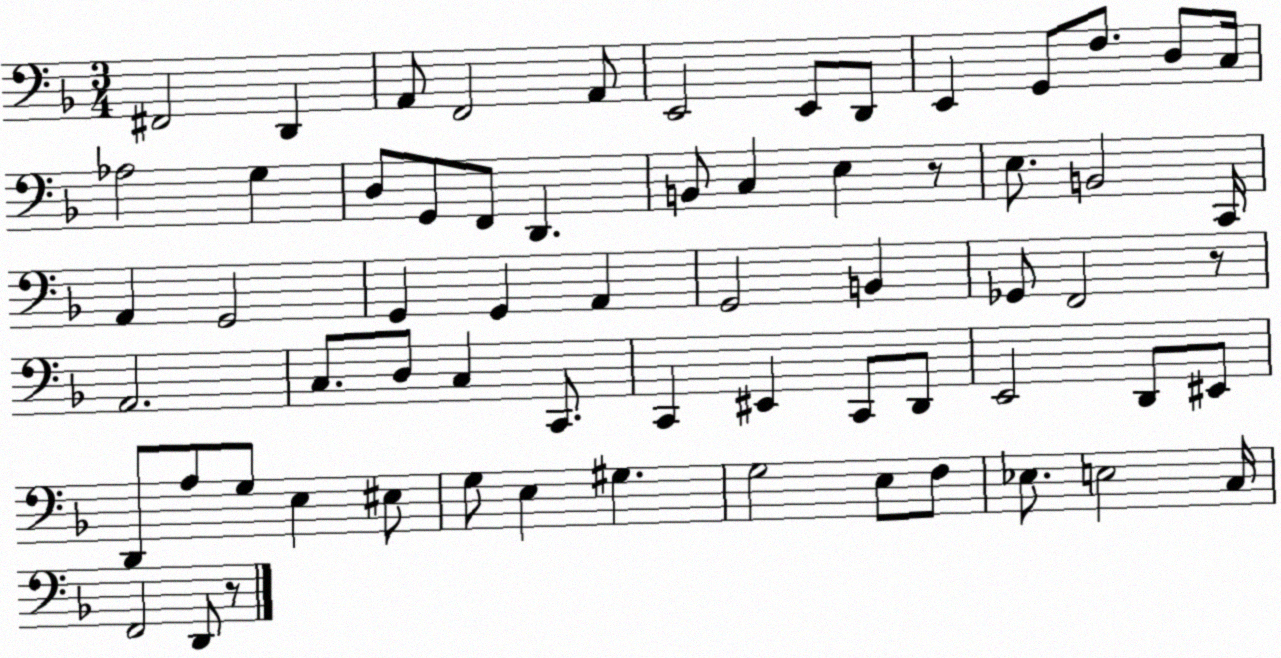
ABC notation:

X:1
T:
M:3/4
L:1/8
K:F clef=bass
^F,,4 D,,2 | A,, F,,4 A,, | E,,4 E,, D,, | E,,2 G,, F,3/2 D, C,/2 |
_A,4 G,2 | D, G,, F,, D,,3 | =B,, C,2 E,2 z | E,3/2 =B,,4 C,,/2 |
A,,2 G,,4 | G,,2 G,,2 A,,2 | G,,4 =B,,2 | _G,, F,,4 z |
A,,6 | C,3/2 D, C,2 C,,3/2 | C,,2 ^E,,2 C,, D,, | E,,4 D,, ^E,, |
D,, A, G, E,2 ^E, | G, E,2 ^G,3 | G,4 E, F, | _E,3/2 =E,4 C,/2 |
F,,4 D,, z |]